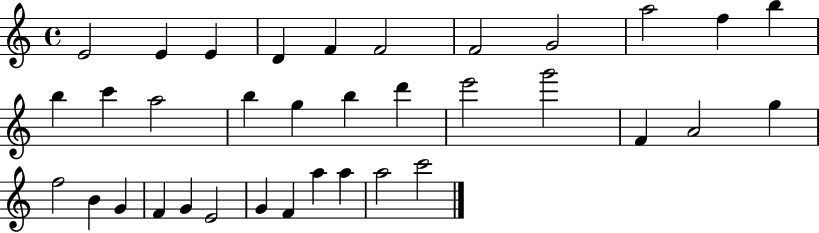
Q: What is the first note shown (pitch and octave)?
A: E4